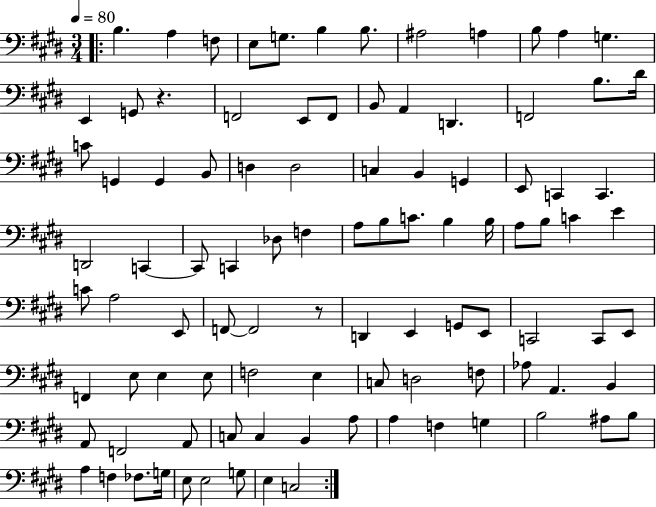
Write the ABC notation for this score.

X:1
T:
M:3/4
L:1/8
Q:1/4=80
K:E clef=bass
|: B,3 A,2 =F, | E, =G,3/2 B,2 B,3/2 | ^A,4 =A,2 | B, A,2 =G,3 |
E,,2 =G,, z3 | =F,,4 E,, =F,, | B,, A,,2 =D,,3 | =F,,4 B,3/2 D/2 |
=C =G,,2 =G,,2 B,, | =D,2 =D,4 | =C,2 B,,2 =G,,2 | E,, =C,,2 =C,,3 |
=D,,4 =C,,2- | =C,, =C,,2 _D, =F,2 | A, B, =C3/2 B,2 B,/2 | A, B, =C2 E2 |
=C A,4 E,, | =F,,- =F,,4 z | =D,,2 E,,2 =G,, E,, | =C,,4 =C,, E,, |
=F,,2 E, E,2 E, | =F,4 E,2 | =C, =D,4 =F, | _A, =A,,3 B,,2 |
A,, =F,,4 A,, | =C, =C,2 B,,2 A, | A,2 =F,2 =G,2 | B,4 ^A, B, |
A,2 =F,2 _F,3/2 =G,/2 | E, E,4 =G, | E,2 =C,4 :|